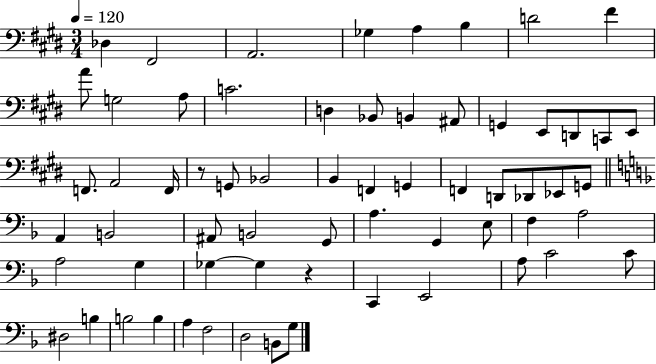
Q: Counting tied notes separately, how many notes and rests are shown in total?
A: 64